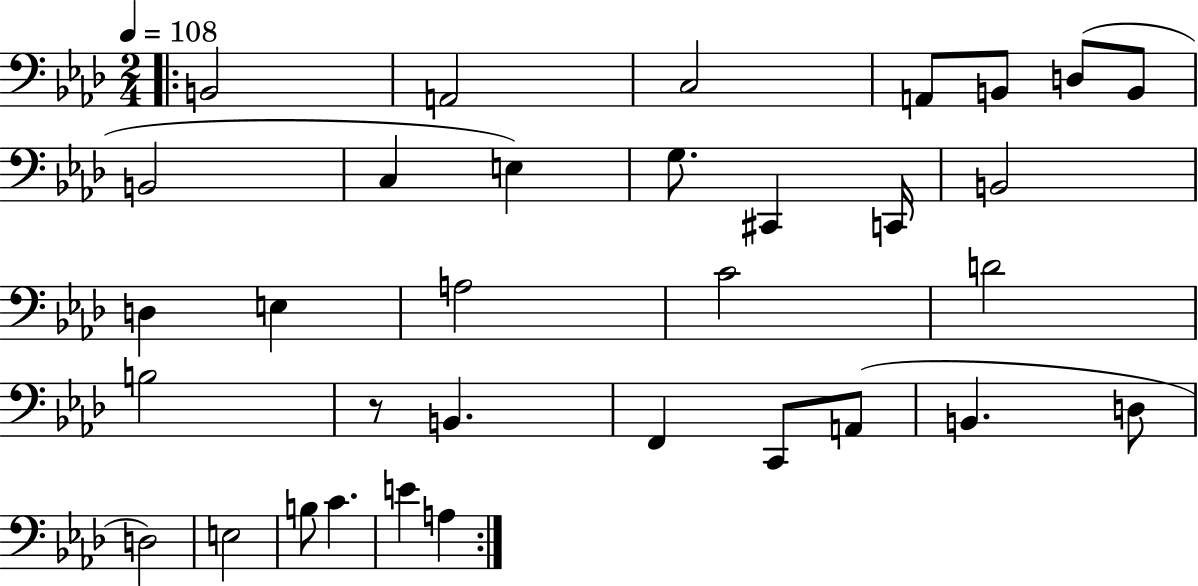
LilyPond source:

{
  \clef bass
  \numericTimeSignature
  \time 2/4
  \key aes \major
  \tempo 4 = 108
  \repeat volta 2 { \bar ".|:" b,2 | a,2 | c2 | a,8 b,8 d8( b,8 | \break b,2 | c4 e4) | g8. cis,4 c,16 | b,2 | \break d4 e4 | a2 | c'2 | d'2 | \break b2 | r8 b,4. | f,4 c,8 a,8( | b,4. d8 | \break d2) | e2 | b8 c'4. | e'4 a4 | \break }
}